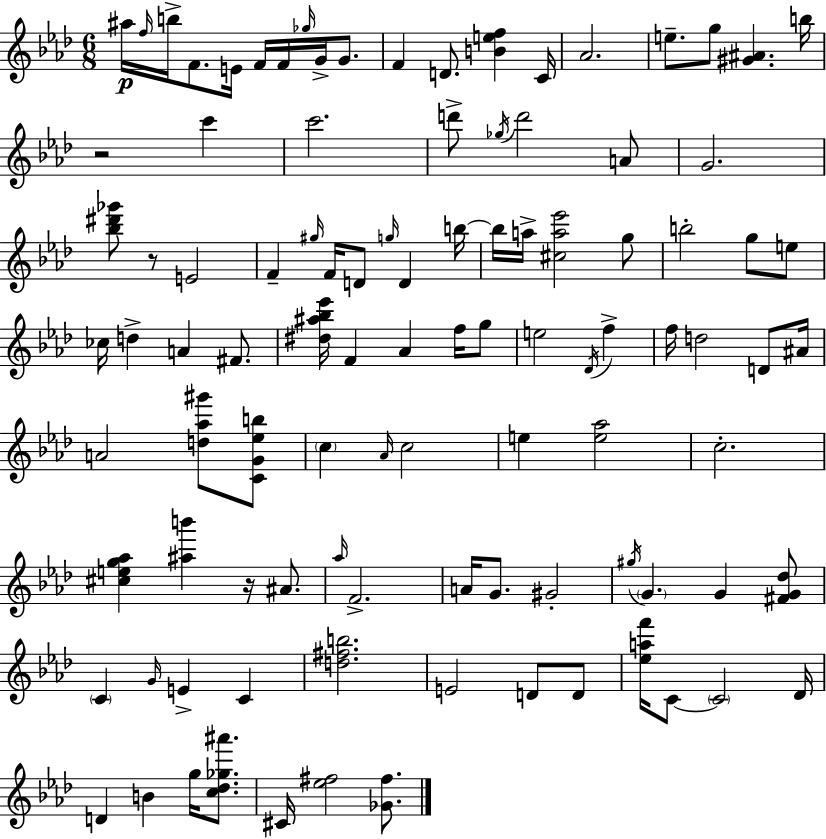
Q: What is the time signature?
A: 6/8